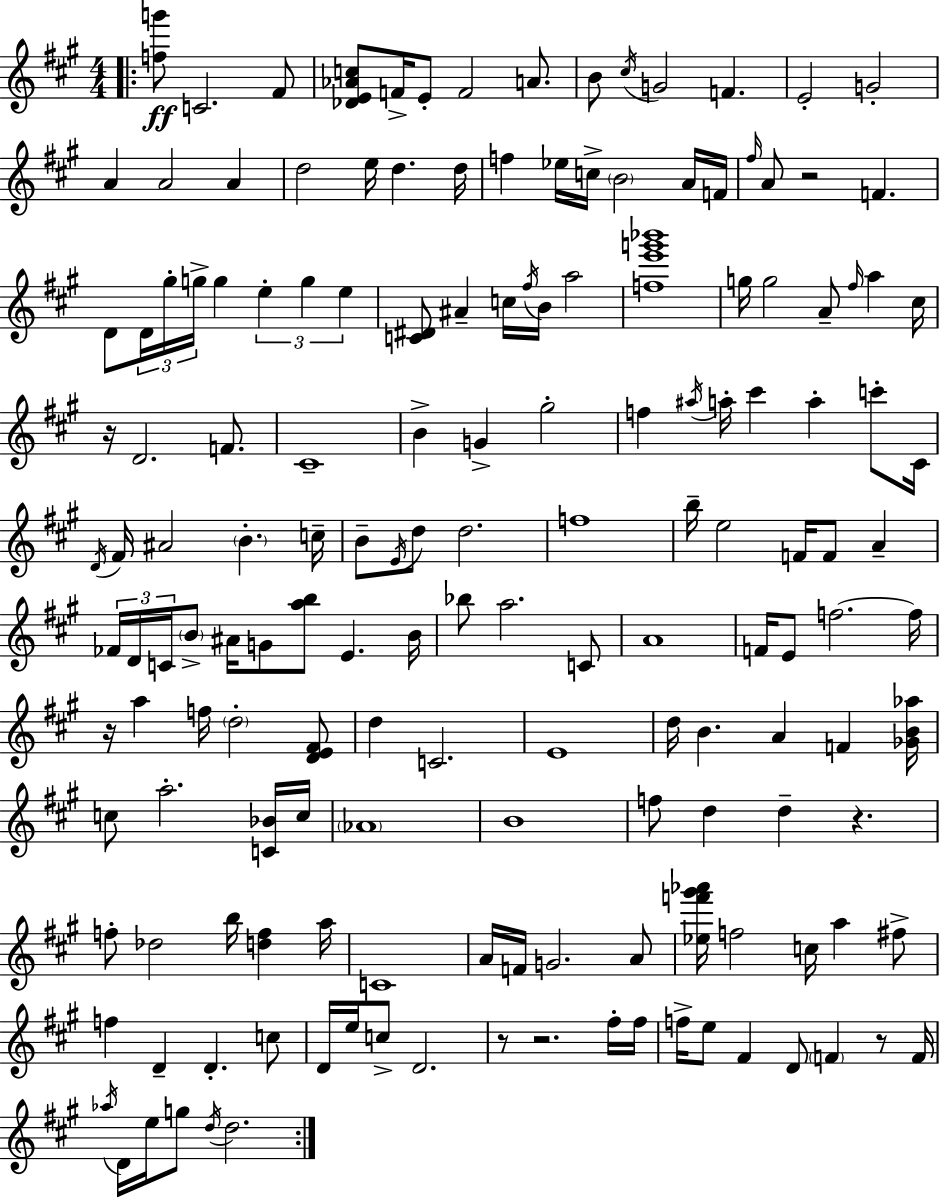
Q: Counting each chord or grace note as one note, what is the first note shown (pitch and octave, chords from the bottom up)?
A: [F5,G6]